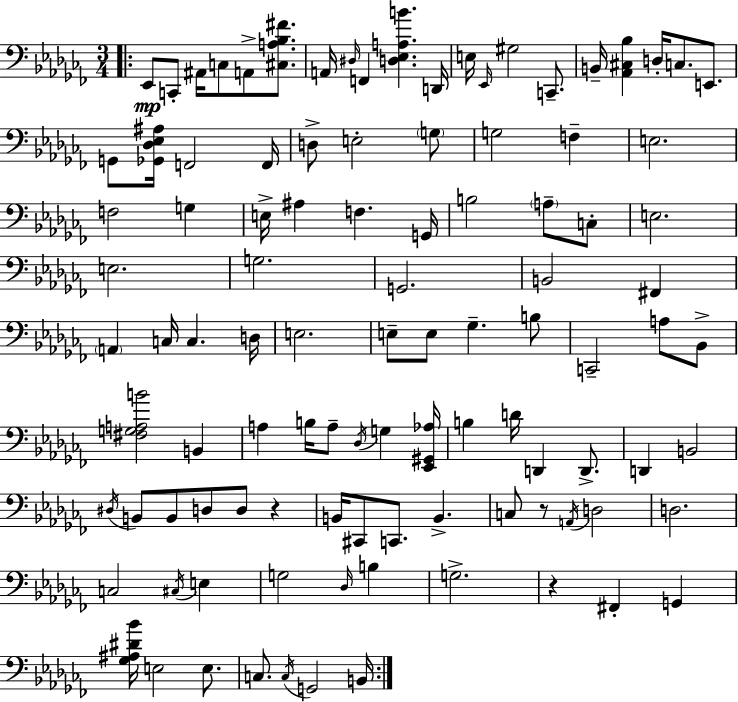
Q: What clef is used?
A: bass